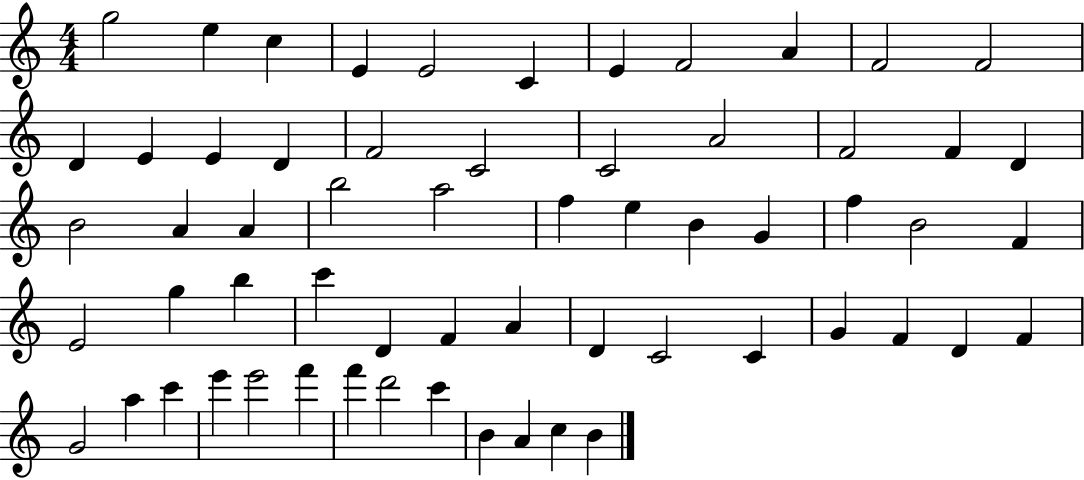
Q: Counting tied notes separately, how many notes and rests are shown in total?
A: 61